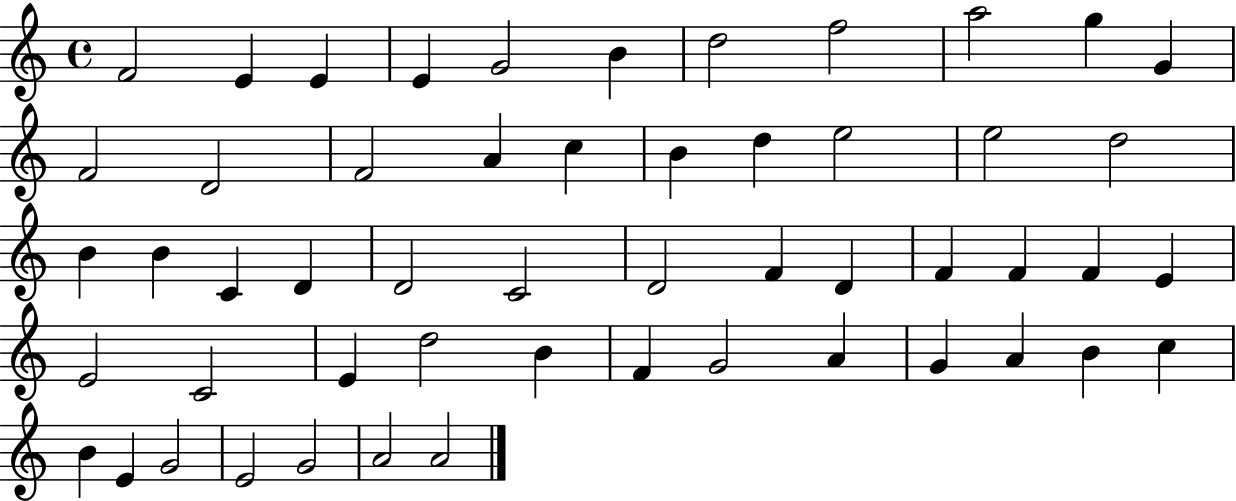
X:1
T:
M:C
L:1/8
K:C
F4 E2 E2 | E2 G4 B2 | d4 f4 | a4 g2 G2 |
F4 D4 | F4 A2 c2 | B2 d2 e4 | e4 d4 |
B2 B2 C2 D2 | D4 C4 | D4 F2 D2 | F2 F2 F2 E2 |
E4 C4 | E2 d4 B2 | F2 G4 A2 | G2 A2 B2 c2 |
B2 E2 G4 | E4 G4 | A4 A4 |]